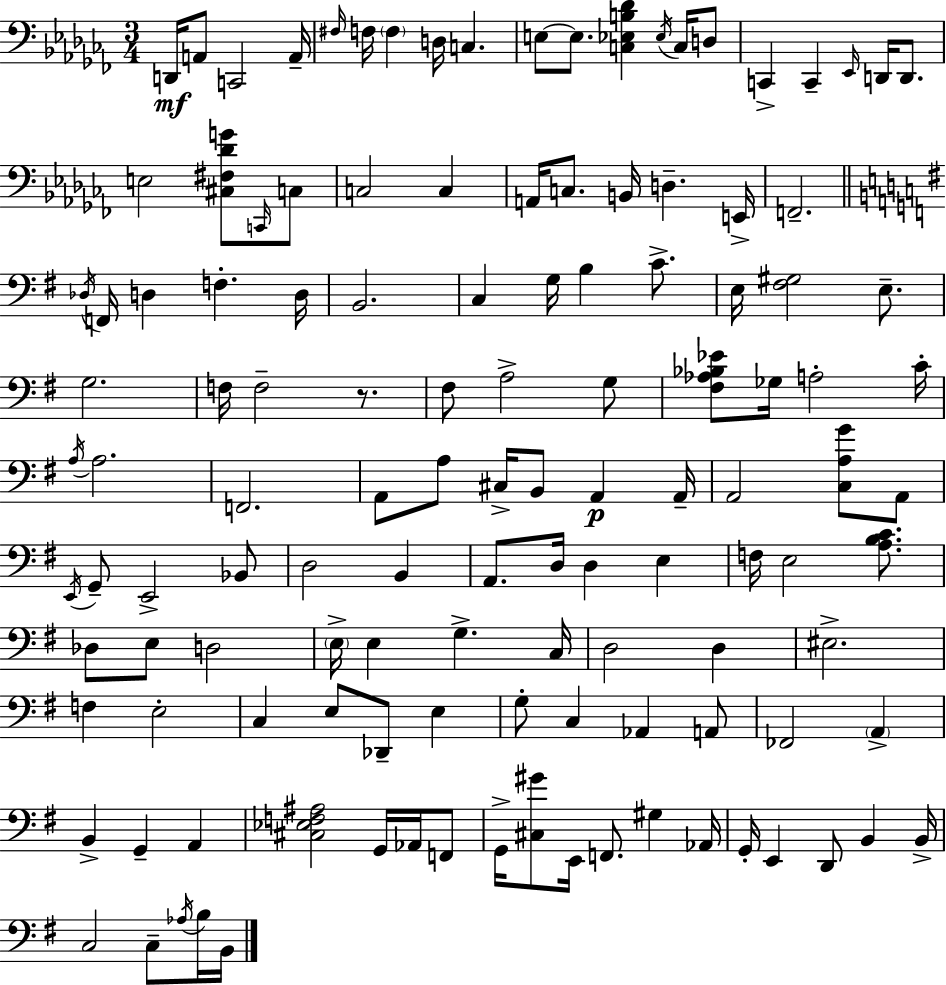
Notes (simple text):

D2/s A2/e C2/h A2/s {F#3/s} F3/s F3/q D3/s C3/q. E3/e E3/e. [C3,Eb3,B3,Db4]/q {Eb3/s} C3/s D3/e C2/q C2/q {Eb2/s} D2/s D2/e. E3/h [C#3,F#3,Db4,G4]/e {C2/s} C3/e C3/h C3/q A2/s C3/e. B2/s D3/q. E2/s F2/h. {Db3/s} F2/s D3/q F3/q. D3/s B2/h. C3/q G3/s B3/q C4/e. E3/s [F#3,G#3]/h E3/e. G3/h. F3/s F3/h R/e. F#3/e A3/h G3/e [F#3,Ab3,Bb3,Eb4]/e Gb3/s A3/h C4/s {A3/s} A3/h. F2/h. A2/e A3/e C#3/s B2/e A2/q A2/s A2/h [C3,A3,G4]/e A2/e {E2/s} G2/e E2/h Bb2/e D3/h B2/q A2/e. D3/s D3/q E3/q F3/s E3/h [A3,B3,C4]/e. Db3/e E3/e D3/h E3/s E3/q G3/q. C3/s D3/h D3/q E#3/h. F3/q E3/h C3/q E3/e Db2/e E3/q G3/e C3/q Ab2/q A2/e Fb2/h A2/q B2/q G2/q A2/q [C#3,Eb3,F3,A#3]/h G2/s Ab2/s F2/e G2/s [C#3,G#4]/e E2/s F2/e. G#3/q Ab2/s G2/s E2/q D2/e B2/q B2/s C3/h C3/e {Ab3/s} B3/s B2/s